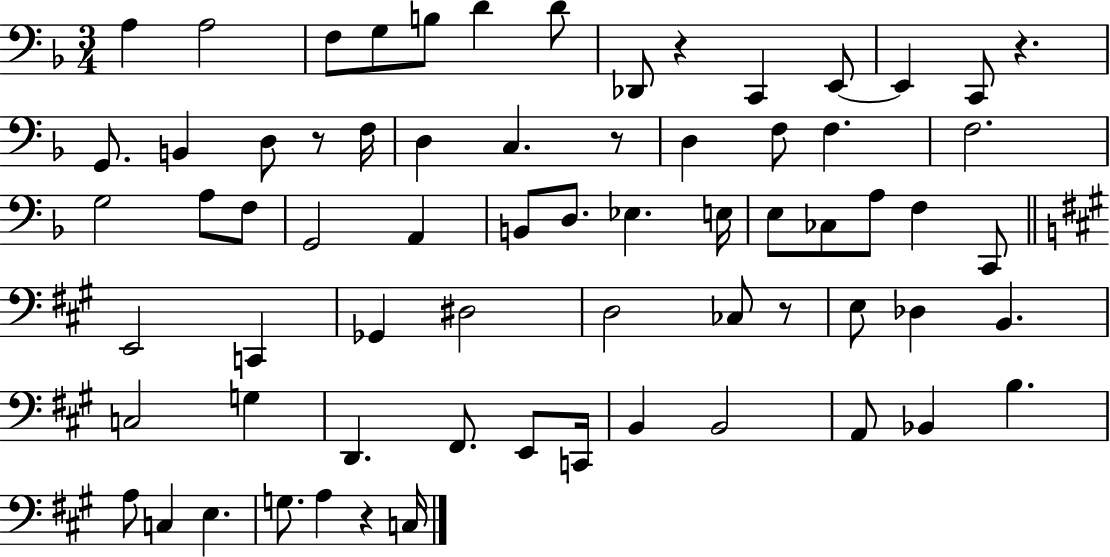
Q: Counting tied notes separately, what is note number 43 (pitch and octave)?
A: E3